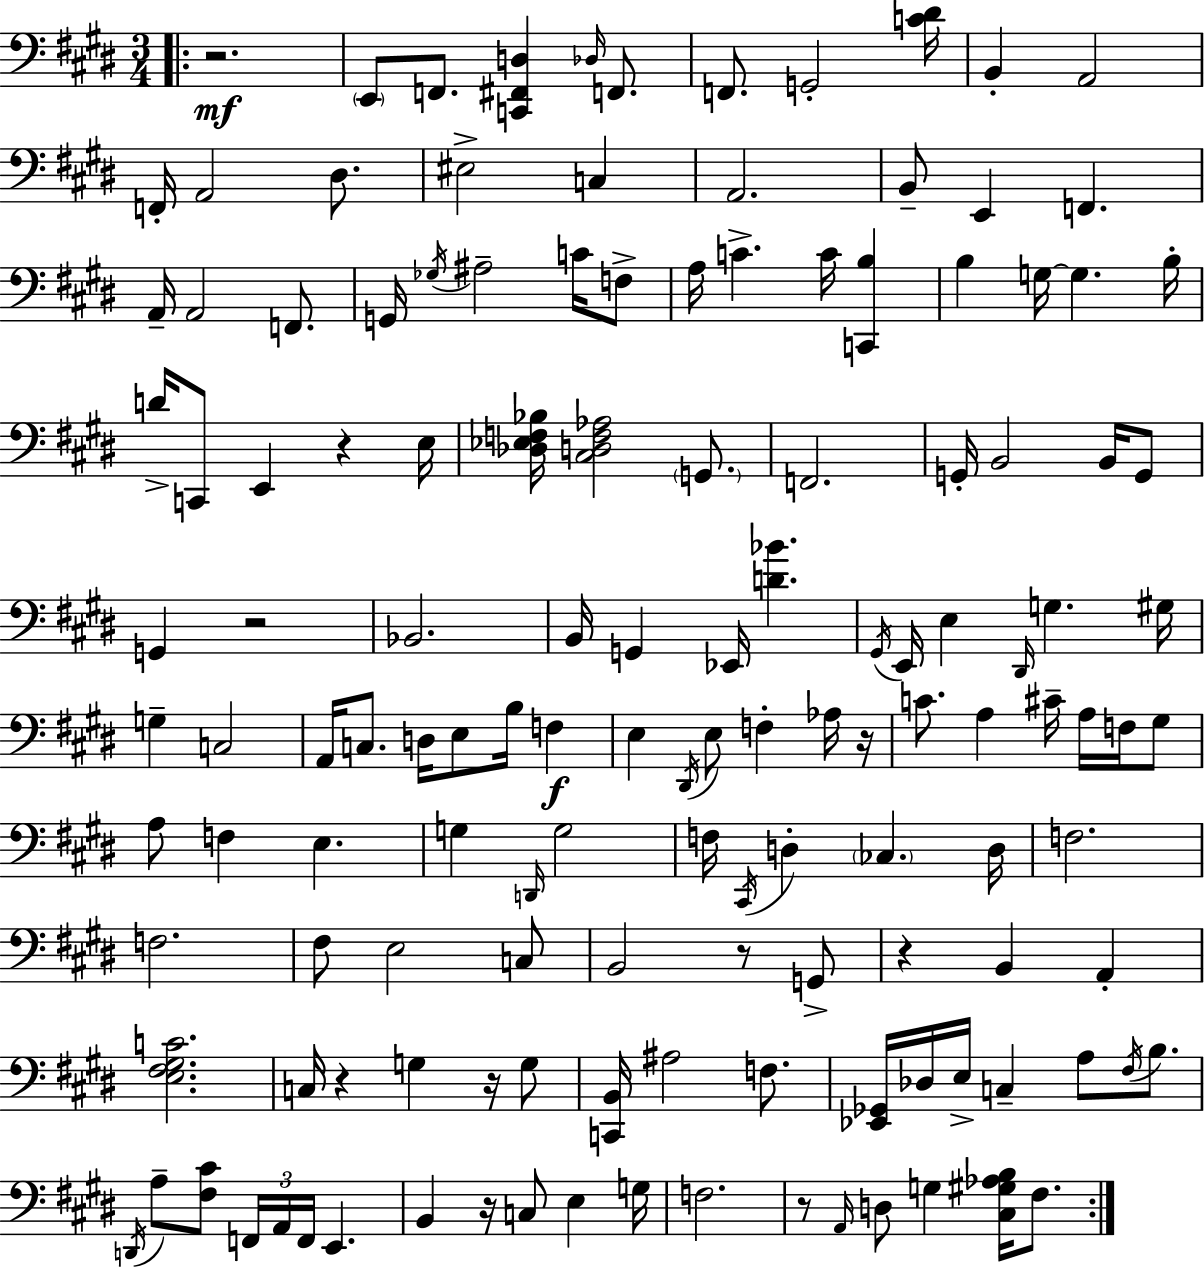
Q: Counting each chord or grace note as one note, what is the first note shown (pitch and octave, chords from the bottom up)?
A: E2